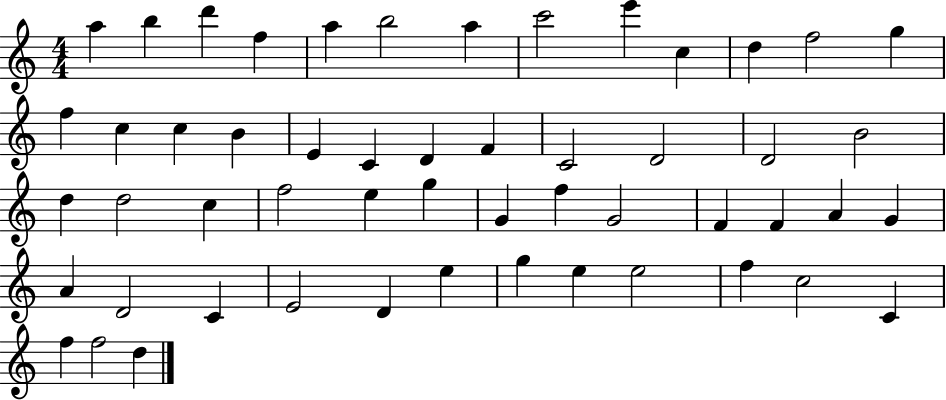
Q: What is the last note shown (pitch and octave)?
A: D5